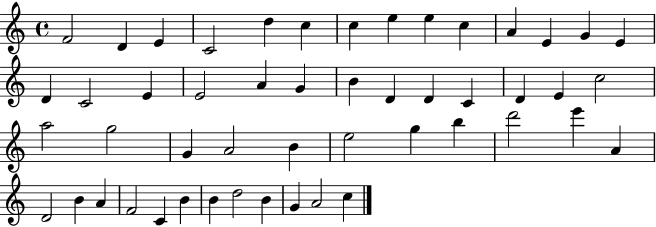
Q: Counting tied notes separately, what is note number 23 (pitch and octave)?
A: D4